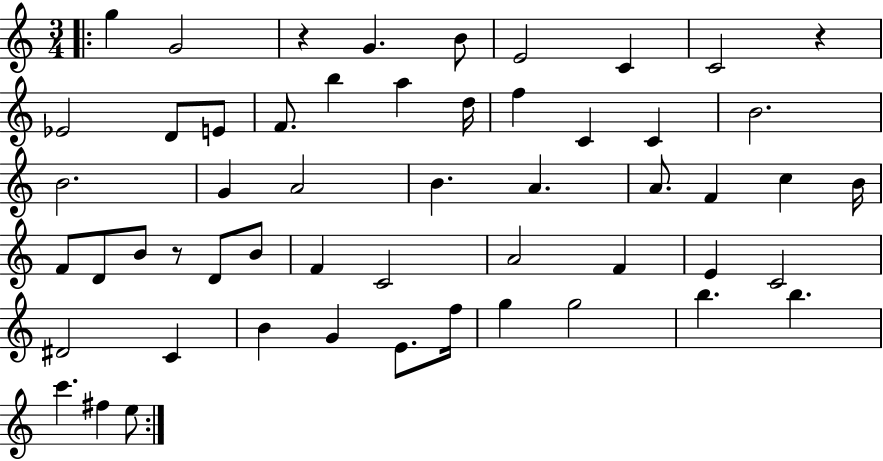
{
  \clef treble
  \numericTimeSignature
  \time 3/4
  \key c \major
  \repeat volta 2 { \bar ".|:" g''4 g'2 | r4 g'4. b'8 | e'2 c'4 | c'2 r4 | \break ees'2 d'8 e'8 | f'8. b''4 a''4 d''16 | f''4 c'4 c'4 | b'2. | \break b'2. | g'4 a'2 | b'4. a'4. | a'8. f'4 c''4 b'16 | \break f'8 d'8 b'8 r8 d'8 b'8 | f'4 c'2 | a'2 f'4 | e'4 c'2 | \break dis'2 c'4 | b'4 g'4 e'8. f''16 | g''4 g''2 | b''4. b''4. | \break c'''4. fis''4 e''8 | }
}